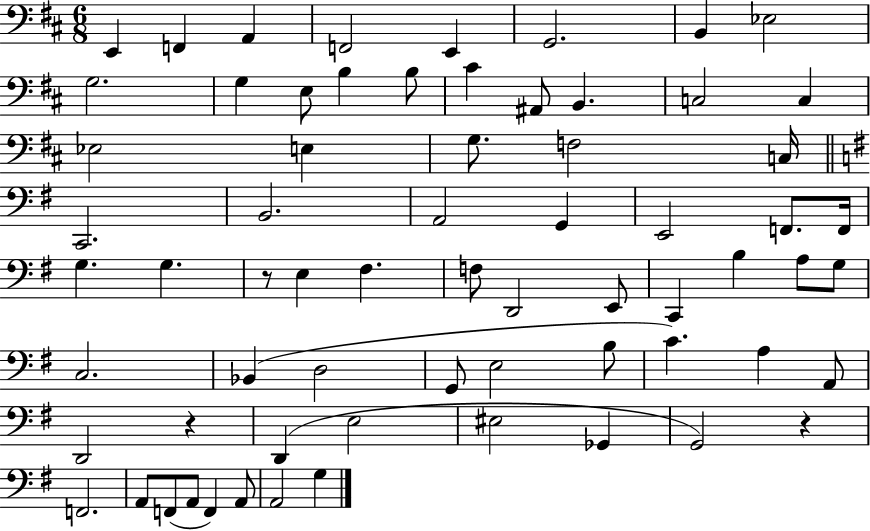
{
  \clef bass
  \numericTimeSignature
  \time 6/8
  \key d \major
  e,4 f,4 a,4 | f,2 e,4 | g,2. | b,4 ees2 | \break g2. | g4 e8 b4 b8 | cis'4 ais,8 b,4. | c2 c4 | \break ees2 e4 | g8. f2 c16 | \bar "||" \break \key e \minor c,2. | b,2. | a,2 g,4 | e,2 f,8. f,16 | \break g4. g4. | r8 e4 fis4. | f8 d,2 e,8 | c,4 b4 a8 g8 | \break c2. | bes,4( d2 | g,8 e2 b8 | c'4.) a4 a,8 | \break d,2 r4 | d,4( e2 | eis2 ges,4 | g,2) r4 | \break f,2. | a,8 f,8( a,8 f,4) a,8 | a,2 g4 | \bar "|."
}